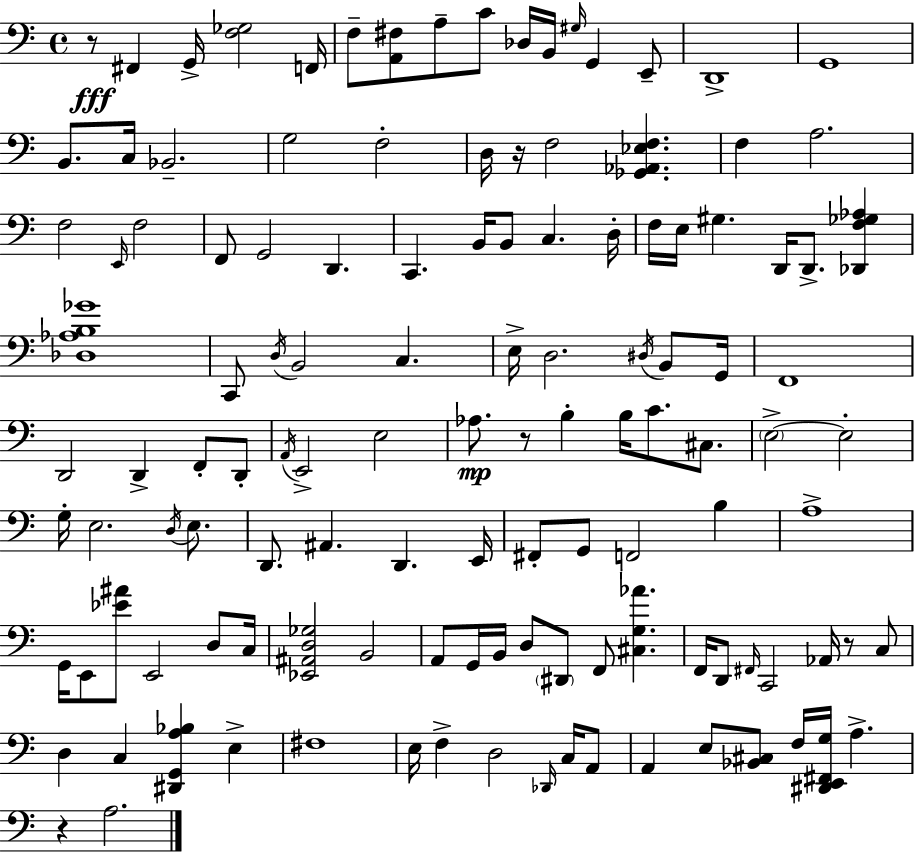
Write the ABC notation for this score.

X:1
T:
M:C
L:1/8
K:C clef=bass
!fff!z ^F,,2 !accent!G,,/2 [=F,_G,]4 =F,,/2 | !tenuto!F, [A,,^F,] !tenuto!A, C _D,/2 B,,/2 {^G,/2} =G,,2 !tenuto!E,, | !accent!D,,8 | G,,8 |
B,,3/2 C,/2 !tenuto!_B,,6 | G,4 .F,4 | D,/2 z/2 F,4 [_G,,_A,,_E,F,]3 | F,2 A,6 |
F,4 {E,,/2} F,4 | F,, G,,4 D,,3 | C,,3 B,,/2 B,, C,3 .D,/2 | F,/2 E,/2 ^G,3 D,,/2 !accent!D,,3/2 [_D,,F,_G,_A,]2 |
[_D,_A,B,_G]8 | C,, {/D,/2} B,,4 C,3 | !accent!E,/2 D,6 {/^D,/2} B,, G,,/2 | F,,8 |
D,,4 !accent!D,,2 .F,, .D,, | {/A,,/2} !accent!E,,4 E,4 | !mp!_A,3/2 z .B,2 B,/2 C3/2 ^C,3/2 | !accent!E,4- .E,4 |
.G,/2 E,6 {/D,/2} E,3/2 | D,,3/2 ^A,,3 D,,3 E,,/2 | .^F,, G,, =F,,4 B,2 | !accent!A,8 |
G,,/2 E,, [_E^A] =E,,4 D, C,/2 | [_E,,^A,,D,_G,]4 B,,4 | A,, G,,/2 B,,/2 D, ^D,, F,, [^C,G,_A]3 | F,,/2 D,, {^F,,/2} C,,4 _A,,/2 z C, |
D,2 C,2 [^D,,G,,A,_B,]2 !accent!E,2 | ^F,8 | E,/2 !accent!F,2 D,4 {_D,,/2} C,/2 A,, | A,,2 E, [_B,,^C,] F,/2 [^D,,E,,^F,,G,]/2 !accent!A,3 |
z2 A,6 |]